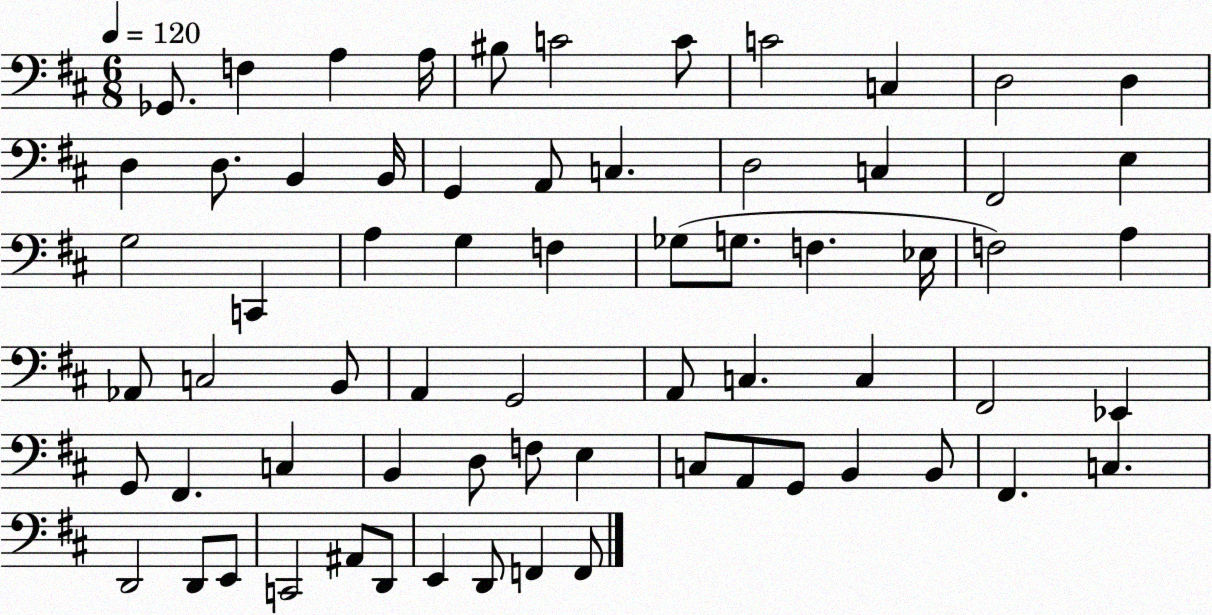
X:1
T:
M:6/8
L:1/8
Q:1/4=120
K:D clef=bass
_G,,3/2 =F,2 A,2 A,/2 | ^B, =C4 =C | =C4 =C,2 | D,4 D,2 |
D,2 D,3/2 B,,2 B,,/2 | G,,2 A,, =C,3 | D,4 =C,2 | F,,4 E,2 |
G,4 =C,,2 | A,2 G,2 =F,2 | (_G, =G,3/2 =F,3 _E,/2 | =F,4) A,2 |
_A,, =C,4 B,, | A,,2 G,,4 | A,, =C,3 =C,2 | F,,4 _E,,2 |
G,, F,,3 =C,2 | B,,2 D, =F, E,2 | =C, A,, G,, B,,2 B,, | F,,3 =C,3 |
D,,4 D,, E,, | =C,,4 ^A,, D,, | E,,2 D,, =F,,2 =F,, |]